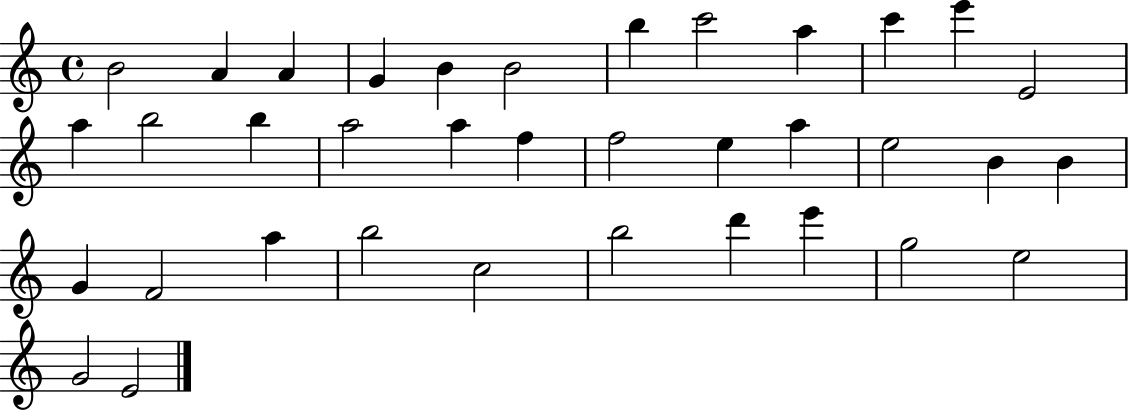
X:1
T:
M:C
L:1/8
K:C
B4 A2 A2 | G2 B2 B4 | b2 c'4 a2 | c'2 e'2 E4 |
a2 b4 b2 | a4 a2 f2 | f4 e2 a2 | e4 B2 B2 |
G2 F4 a2 | b4 c4 | b4 d'2 e'2 | g4 e4 |
G4 E4 |]